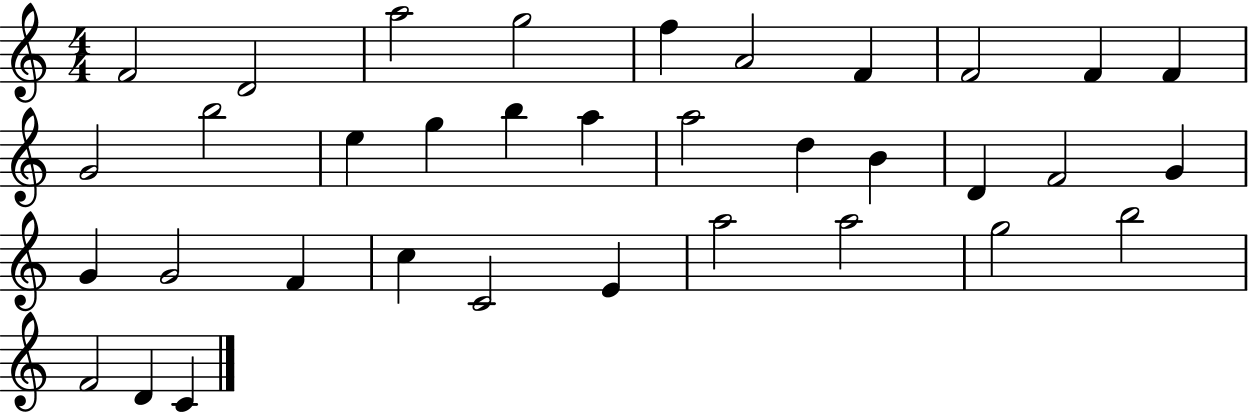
{
  \clef treble
  \numericTimeSignature
  \time 4/4
  \key c \major
  f'2 d'2 | a''2 g''2 | f''4 a'2 f'4 | f'2 f'4 f'4 | \break g'2 b''2 | e''4 g''4 b''4 a''4 | a''2 d''4 b'4 | d'4 f'2 g'4 | \break g'4 g'2 f'4 | c''4 c'2 e'4 | a''2 a''2 | g''2 b''2 | \break f'2 d'4 c'4 | \bar "|."
}